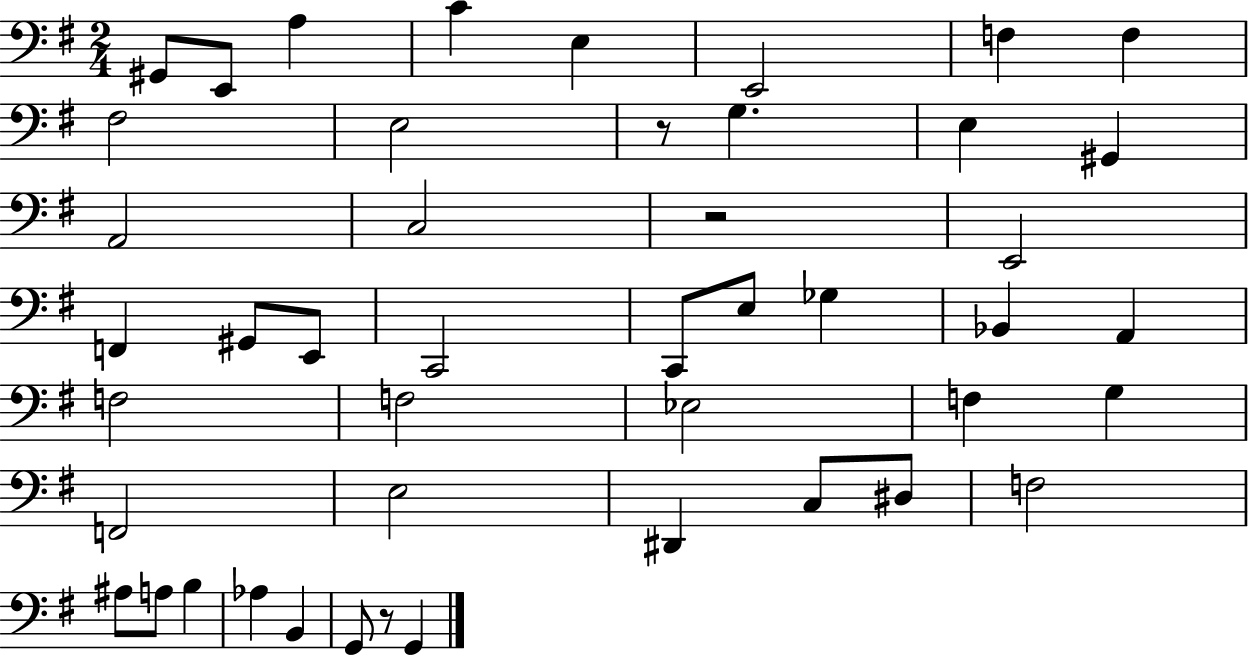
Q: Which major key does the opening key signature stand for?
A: G major